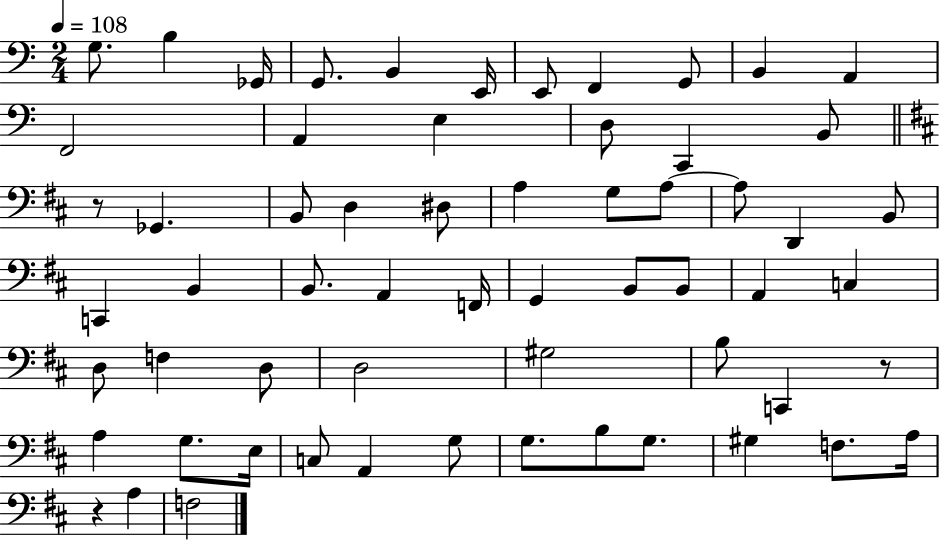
{
  \clef bass
  \numericTimeSignature
  \time 2/4
  \key c \major
  \tempo 4 = 108
  g8. b4 ges,16 | g,8. b,4 e,16 | e,8 f,4 g,8 | b,4 a,4 | \break f,2 | a,4 e4 | d8 c,4 b,8 | \bar "||" \break \key d \major r8 ges,4. | b,8 d4 dis8 | a4 g8 a8~ | a8 d,4 b,8 | \break c,4 b,4 | b,8. a,4 f,16 | g,4 b,8 b,8 | a,4 c4 | \break d8 f4 d8 | d2 | gis2 | b8 c,4 r8 | \break a4 g8. e16 | c8 a,4 g8 | g8. b8 g8. | gis4 f8. a16 | \break r4 a4 | f2 | \bar "|."
}